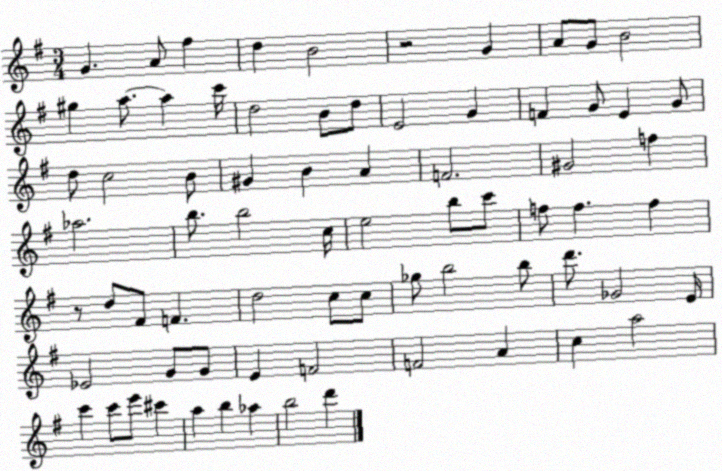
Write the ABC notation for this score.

X:1
T:
M:3/4
L:1/8
K:G
G3 A f2 | d2 B4 | z4 G2 | A G B4 |
^g2 a3/2- a2 c'/2 | d4 B d | E4 G2 | =F2 G E2 G |
d c4 B | ^G2 B2 A2 | =F6 | ^G4 =f2 |
_a6 | b3/2 b4 c/2 | e4 b c' | =f =f3 =f2 |
z d F =F3 | d4 c c | _g b4 b | d'3/2 _G4 E/2 |
_E4 G G | E2 =F4 | =F4 A2 | c2 a4 |
c'2 c' e' ^c'2 | a2 b2 _a2 | b4 d'2 |]